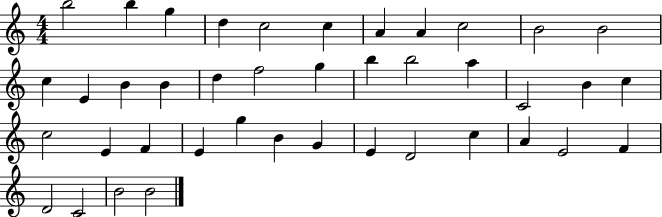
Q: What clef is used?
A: treble